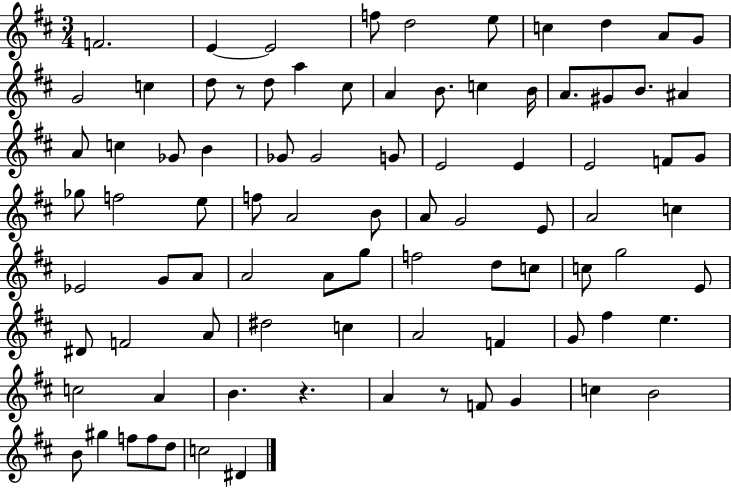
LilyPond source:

{
  \clef treble
  \numericTimeSignature
  \time 3/4
  \key d \major
  f'2. | e'4~ e'2 | f''8 d''2 e''8 | c''4 d''4 a'8 g'8 | \break g'2 c''4 | d''8 r8 d''8 a''4 cis''8 | a'4 b'8. c''4 b'16 | a'8. gis'8 b'8. ais'4 | \break a'8 c''4 ges'8 b'4 | ges'8 ges'2 g'8 | e'2 e'4 | e'2 f'8 g'8 | \break ges''8 f''2 e''8 | f''8 a'2 b'8 | a'8 g'2 e'8 | a'2 c''4 | \break ees'2 g'8 a'8 | a'2 a'8 g''8 | f''2 d''8 c''8 | c''8 g''2 e'8 | \break dis'8 f'2 a'8 | dis''2 c''4 | a'2 f'4 | g'8 fis''4 e''4. | \break c''2 a'4 | b'4. r4. | a'4 r8 f'8 g'4 | c''4 b'2 | \break b'8 gis''4 f''8 f''8 d''8 | c''2 dis'4 | \bar "|."
}